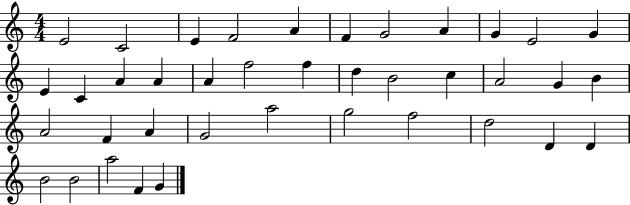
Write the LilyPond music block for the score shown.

{
  \clef treble
  \numericTimeSignature
  \time 4/4
  \key c \major
  e'2 c'2 | e'4 f'2 a'4 | f'4 g'2 a'4 | g'4 e'2 g'4 | \break e'4 c'4 a'4 a'4 | a'4 f''2 f''4 | d''4 b'2 c''4 | a'2 g'4 b'4 | \break a'2 f'4 a'4 | g'2 a''2 | g''2 f''2 | d''2 d'4 d'4 | \break b'2 b'2 | a''2 f'4 g'4 | \bar "|."
}